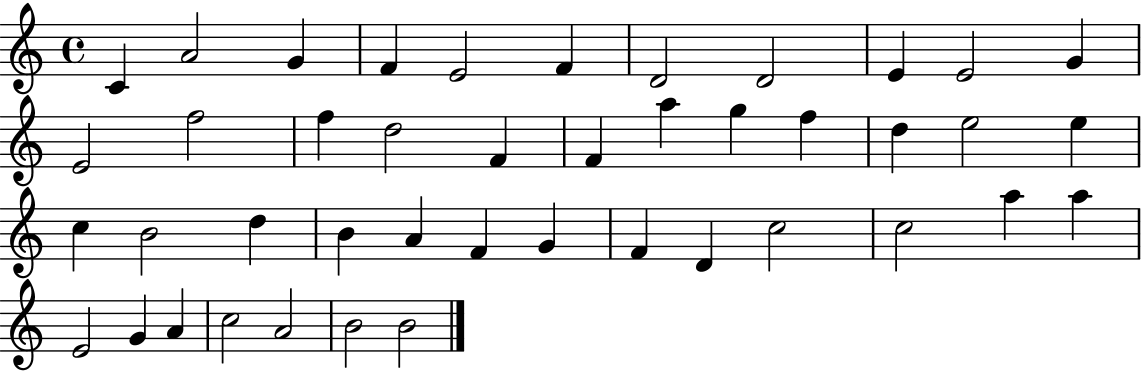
X:1
T:
M:C
L:1/8
K:C
C2 A4 G2 | F2 E4 F2 | D4 D4 | E2 E4 G2 |
E4 f4 | f2 d4 F2 | F2 a2 g2 f2 | d2 e4 e2 |
c2 B4 d2 | B2 A2 F2 G2 | F2 D2 c4 | c4 a2 a2 |
E4 G2 A2 | c4 A4 | B4 B4 |]